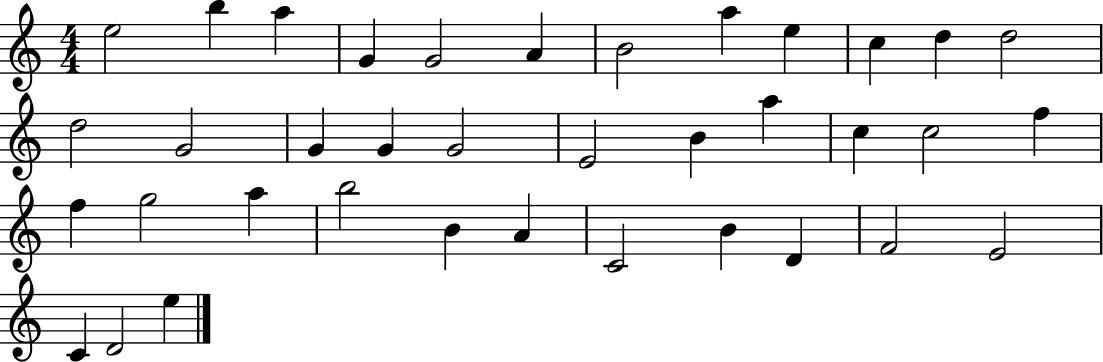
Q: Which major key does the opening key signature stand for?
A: C major